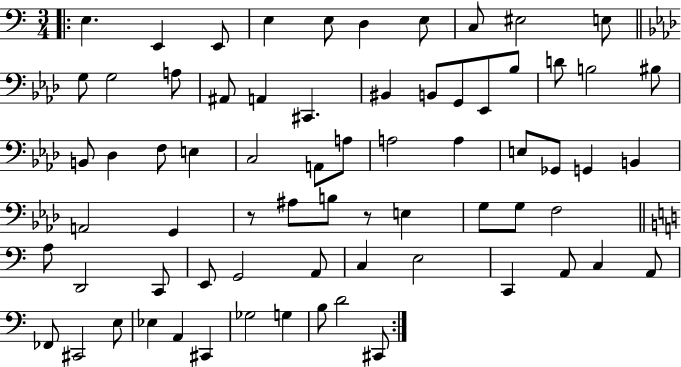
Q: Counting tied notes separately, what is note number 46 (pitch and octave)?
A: A3